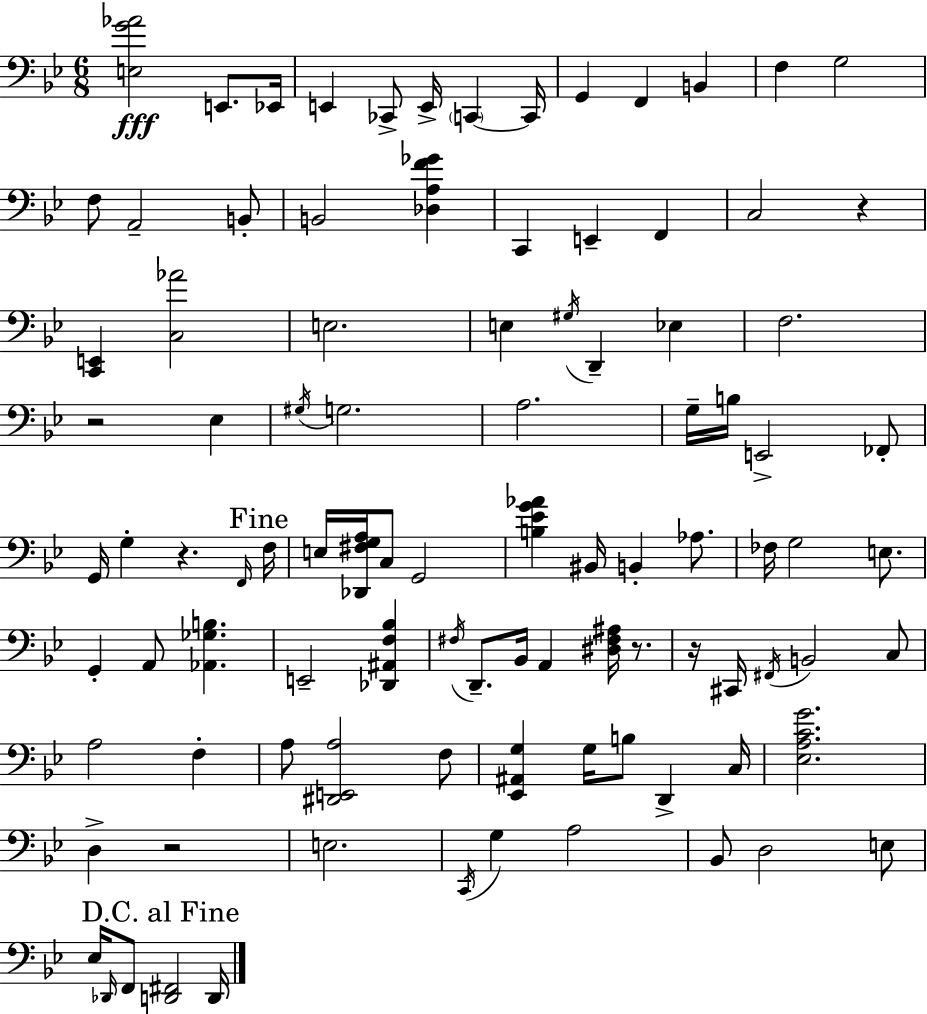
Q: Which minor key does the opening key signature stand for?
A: G minor